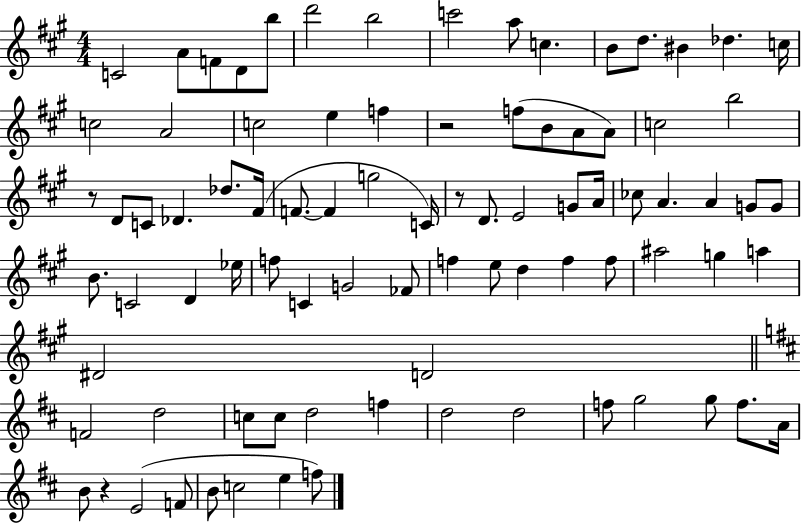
{
  \clef treble
  \numericTimeSignature
  \time 4/4
  \key a \major
  c'2 a'8 f'8 d'8 b''8 | d'''2 b''2 | c'''2 a''8 c''4. | b'8 d''8. bis'4 des''4. c''16 | \break c''2 a'2 | c''2 e''4 f''4 | r2 f''8( b'8 a'8 a'8) | c''2 b''2 | \break r8 d'8 c'8 des'4. des''8. fis'16( | f'8.~ f'4 g''2 c'16) | r8 d'8. e'2 g'8 a'16 | ces''8 a'4. a'4 g'8 g'8 | \break b'8. c'2 d'4 ees''16 | f''8 c'4 g'2 fes'8 | f''4 e''8 d''4 f''4 f''8 | ais''2 g''4 a''4 | \break dis'2 d'2 | \bar "||" \break \key b \minor f'2 d''2 | c''8 c''8 d''2 f''4 | d''2 d''2 | f''8 g''2 g''8 f''8. a'16 | \break b'8 r4 e'2( f'8 | b'8 c''2 e''4 f''8) | \bar "|."
}